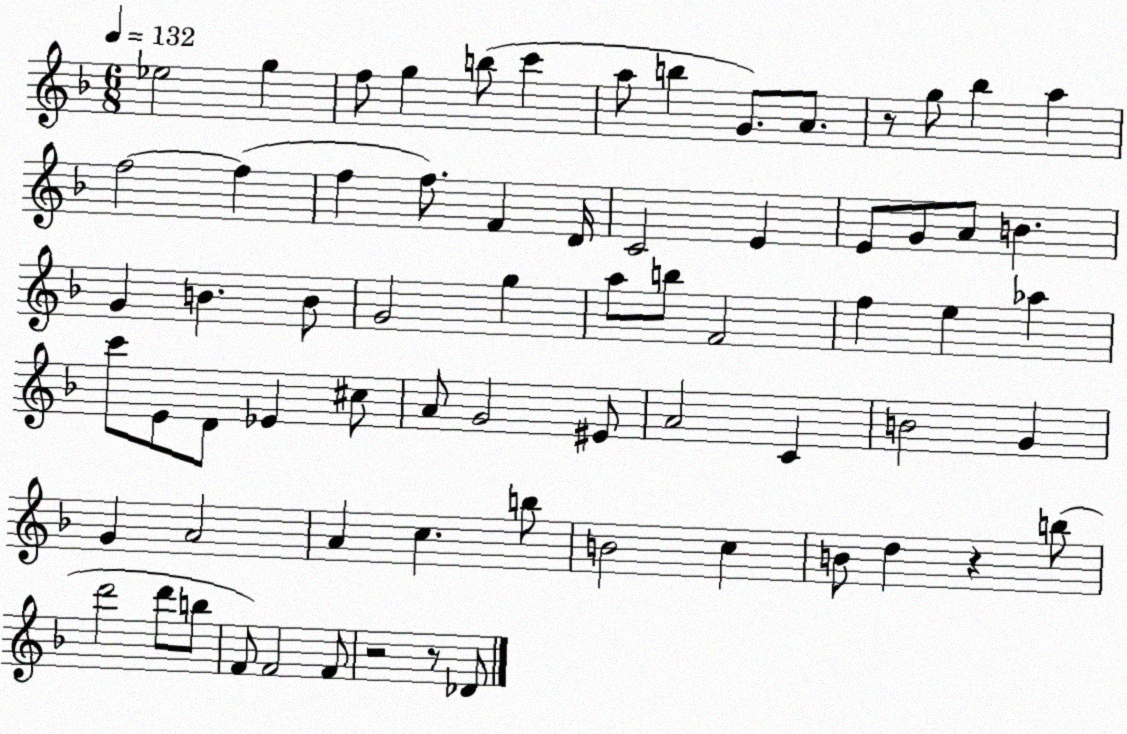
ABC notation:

X:1
T:
M:6/8
L:1/8
Q:1/4=132
K:F
_e4 g2 | f g2 (=b c'2 | a =b2 G3/2) A3/2 | z g b2 a2 |
f4- (f2 | f2 f3/2) F2 D/2 | C4 E2 | E G A =B3 |
G2 =B3 =B | G4 g2 | a =b F4 | f2 e2 _a2 |
c' E D _E2 ^c | A G4 ^E | A4 C2 | =B4 G2 |
G2 A4 | A2 c3 =b | =B4 c2 | =B d2 z2 (=b |
d'4 d' =b | F) F4 F | z4 z _D |]